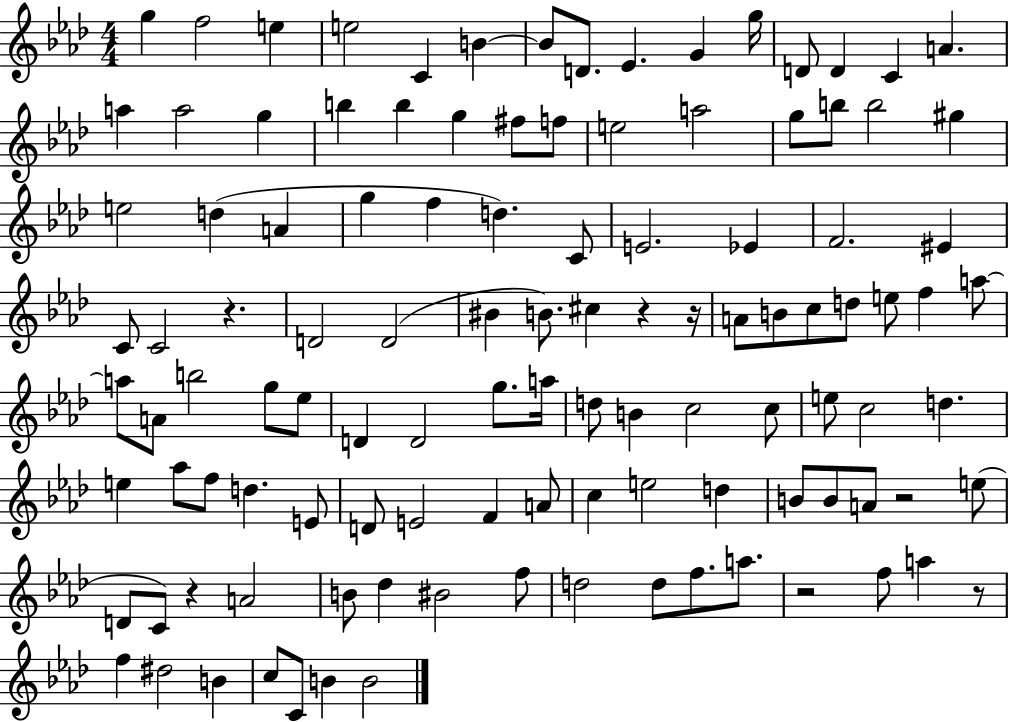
G5/q F5/h E5/q E5/h C4/q B4/q B4/e D4/e. Eb4/q. G4/q G5/s D4/e D4/q C4/q A4/q. A5/q A5/h G5/q B5/q B5/q G5/q F#5/e F5/e E5/h A5/h G5/e B5/e B5/h G#5/q E5/h D5/q A4/q G5/q F5/q D5/q. C4/e E4/h. Eb4/q F4/h. E#4/q C4/e C4/h R/q. D4/h D4/h B#4/q B4/e. C#5/q R/q R/s A4/e B4/e C5/e D5/e E5/e F5/q A5/e A5/e A4/e B5/h G5/e Eb5/e D4/q D4/h G5/e. A5/s D5/e B4/q C5/h C5/e E5/e C5/h D5/q. E5/q Ab5/e F5/e D5/q. E4/e D4/e E4/h F4/q A4/e C5/q E5/h D5/q B4/e B4/e A4/e R/h E5/e D4/e C4/e R/q A4/h B4/e Db5/q B#4/h F5/e D5/h D5/e F5/e. A5/e. R/h F5/e A5/q R/e F5/q D#5/h B4/q C5/e C4/e B4/q B4/h